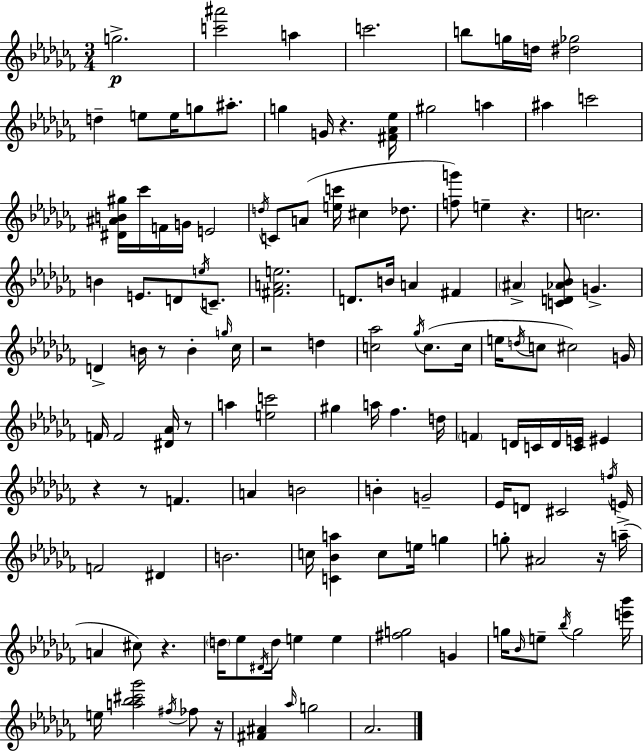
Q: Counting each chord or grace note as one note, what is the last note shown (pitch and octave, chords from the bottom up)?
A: Ab4